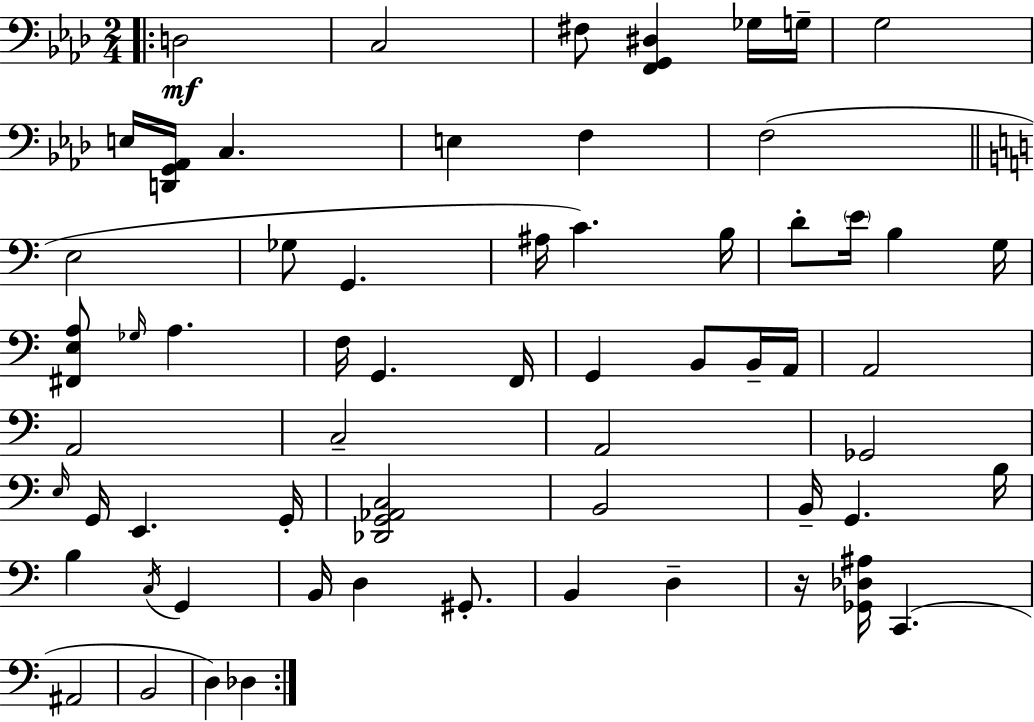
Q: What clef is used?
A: bass